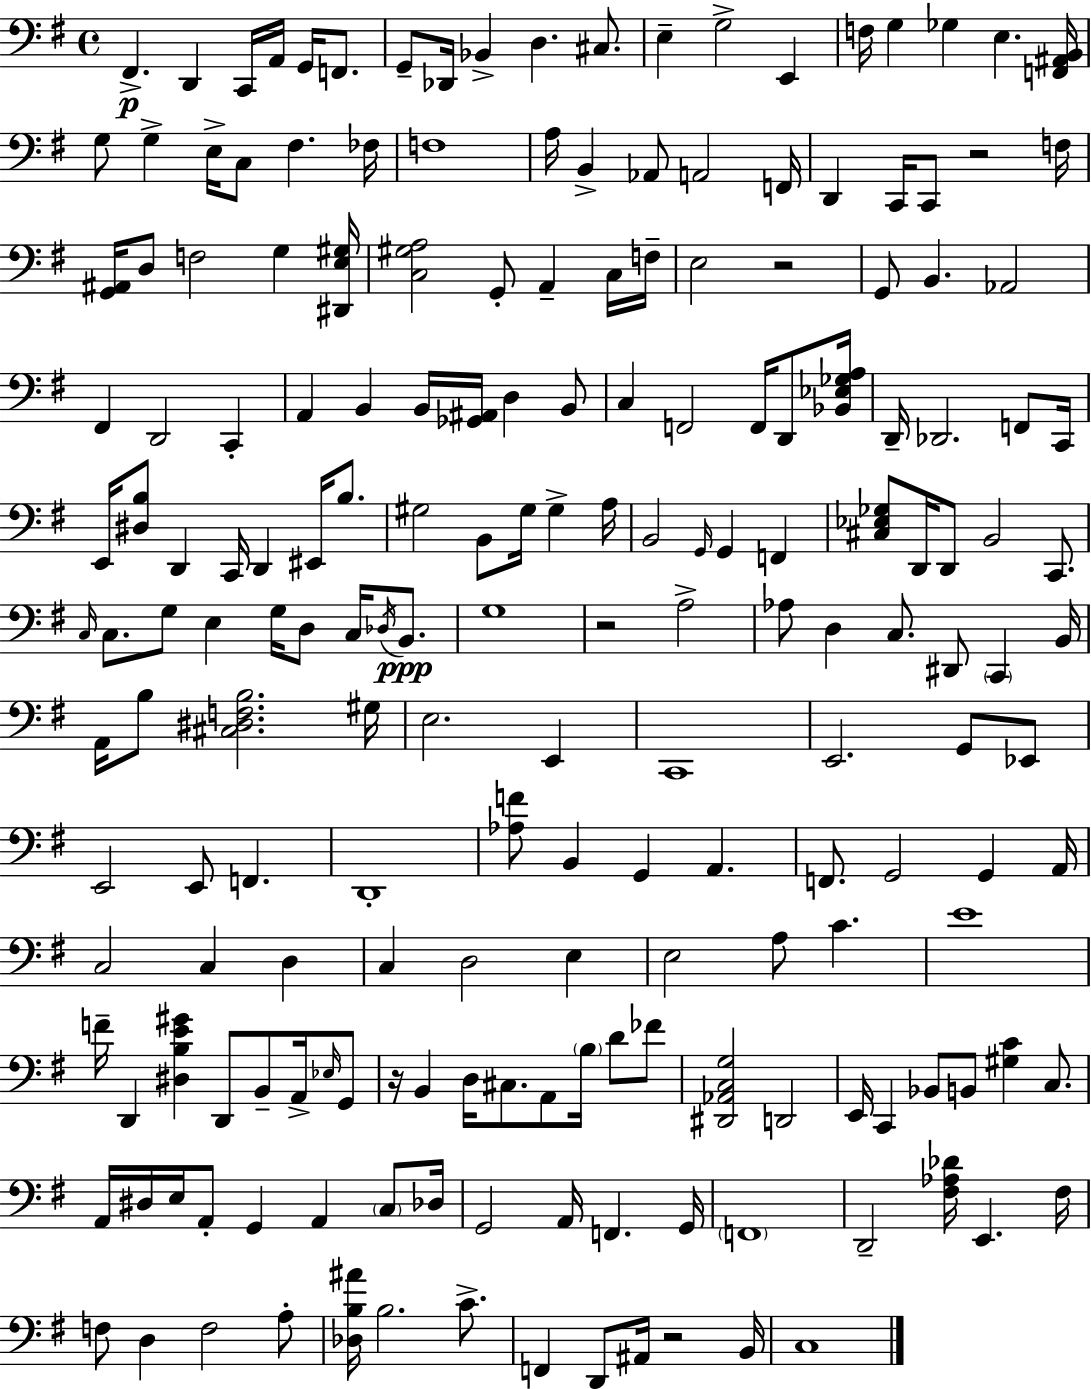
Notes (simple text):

F#2/q. D2/q C2/s A2/s G2/s F2/e. G2/e Db2/s Bb2/q D3/q. C#3/e. E3/q G3/h E2/q F3/s G3/q Gb3/q E3/q. [F2,A#2,B2]/s G3/e G3/q E3/s C3/e F#3/q. Fb3/s F3/w A3/s B2/q Ab2/e A2/h F2/s D2/q C2/s C2/e R/h F3/s [G2,A#2]/s D3/e F3/h G3/q [D#2,E3,G#3]/s [C3,G#3,A3]/h G2/e A2/q C3/s F3/s E3/h R/h G2/e B2/q. Ab2/h F#2/q D2/h C2/q A2/q B2/q B2/s [Gb2,A#2]/s D3/q B2/e C3/q F2/h F2/s D2/e [Bb2,Eb3,Gb3,A3]/s D2/s Db2/h. F2/e C2/s E2/s [D#3,B3]/e D2/q C2/s D2/q E#2/s B3/e. G#3/h B2/e G#3/s G#3/q A3/s B2/h {G2/s} G2/q F2/q [C#3,Eb3,Gb3]/e D2/s D2/e B2/h C2/e. {C3/s} C3/e. G3/e E3/q G3/s D3/e C3/s {Db3/s} B2/e. G3/w R/h A3/h Ab3/e D3/q C3/e. D#2/e C2/q B2/s A2/s B3/e [C#3,D#3,F3,B3]/h. G#3/s E3/h. E2/q C2/w E2/h. G2/e Eb2/e E2/h E2/e F2/q. D2/w [Ab3,F4]/e B2/q G2/q A2/q. F2/e. G2/h G2/q A2/s C3/h C3/q D3/q C3/q D3/h E3/q E3/h A3/e C4/q. E4/w F4/s D2/q [D#3,B3,E4,G#4]/q D2/e B2/e A2/s {Eb3/s} G2/e R/s B2/q D3/s C#3/e. A2/e B3/s D4/e Fb4/e [D#2,Ab2,C3,G3]/h D2/h E2/s C2/q Bb2/e B2/e [G#3,C4]/q C3/e. A2/s D#3/s E3/s A2/e G2/q A2/q C3/e Db3/s G2/h A2/s F2/q. G2/s F2/w D2/h [F#3,Ab3,Db4]/s E2/q. F#3/s F3/e D3/q F3/h A3/e [Db3,B3,A#4]/s B3/h. C4/e. F2/q D2/e A#2/s R/h B2/s C3/w